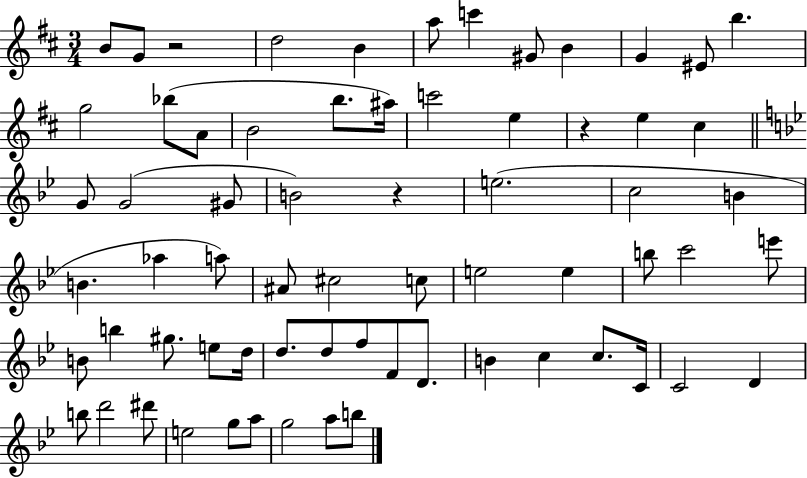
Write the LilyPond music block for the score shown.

{
  \clef treble
  \numericTimeSignature
  \time 3/4
  \key d \major
  b'8 g'8 r2 | d''2 b'4 | a''8 c'''4 gis'8 b'4 | g'4 eis'8 b''4. | \break g''2 bes''8( a'8 | b'2 b''8. ais''16) | c'''2 e''4 | r4 e''4 cis''4 | \break \bar "||" \break \key bes \major g'8 g'2( gis'8 | b'2) r4 | e''2.( | c''2 b'4 | \break b'4. aes''4 a''8) | ais'8 cis''2 c''8 | e''2 e''4 | b''8 c'''2 e'''8 | \break b'8 b''4 gis''8. e''8 d''16 | d''8. d''8 f''8 f'8 d'8. | b'4 c''4 c''8. c'16 | c'2 d'4 | \break b''8 d'''2 dis'''8 | e''2 g''8 a''8 | g''2 a''8 b''8 | \bar "|."
}